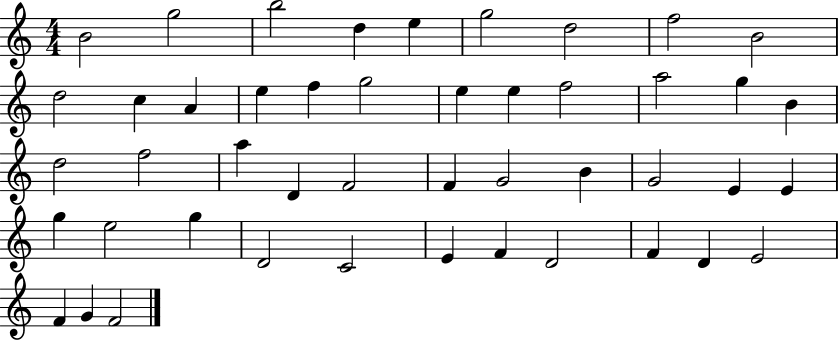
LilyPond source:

{
  \clef treble
  \numericTimeSignature
  \time 4/4
  \key c \major
  b'2 g''2 | b''2 d''4 e''4 | g''2 d''2 | f''2 b'2 | \break d''2 c''4 a'4 | e''4 f''4 g''2 | e''4 e''4 f''2 | a''2 g''4 b'4 | \break d''2 f''2 | a''4 d'4 f'2 | f'4 g'2 b'4 | g'2 e'4 e'4 | \break g''4 e''2 g''4 | d'2 c'2 | e'4 f'4 d'2 | f'4 d'4 e'2 | \break f'4 g'4 f'2 | \bar "|."
}